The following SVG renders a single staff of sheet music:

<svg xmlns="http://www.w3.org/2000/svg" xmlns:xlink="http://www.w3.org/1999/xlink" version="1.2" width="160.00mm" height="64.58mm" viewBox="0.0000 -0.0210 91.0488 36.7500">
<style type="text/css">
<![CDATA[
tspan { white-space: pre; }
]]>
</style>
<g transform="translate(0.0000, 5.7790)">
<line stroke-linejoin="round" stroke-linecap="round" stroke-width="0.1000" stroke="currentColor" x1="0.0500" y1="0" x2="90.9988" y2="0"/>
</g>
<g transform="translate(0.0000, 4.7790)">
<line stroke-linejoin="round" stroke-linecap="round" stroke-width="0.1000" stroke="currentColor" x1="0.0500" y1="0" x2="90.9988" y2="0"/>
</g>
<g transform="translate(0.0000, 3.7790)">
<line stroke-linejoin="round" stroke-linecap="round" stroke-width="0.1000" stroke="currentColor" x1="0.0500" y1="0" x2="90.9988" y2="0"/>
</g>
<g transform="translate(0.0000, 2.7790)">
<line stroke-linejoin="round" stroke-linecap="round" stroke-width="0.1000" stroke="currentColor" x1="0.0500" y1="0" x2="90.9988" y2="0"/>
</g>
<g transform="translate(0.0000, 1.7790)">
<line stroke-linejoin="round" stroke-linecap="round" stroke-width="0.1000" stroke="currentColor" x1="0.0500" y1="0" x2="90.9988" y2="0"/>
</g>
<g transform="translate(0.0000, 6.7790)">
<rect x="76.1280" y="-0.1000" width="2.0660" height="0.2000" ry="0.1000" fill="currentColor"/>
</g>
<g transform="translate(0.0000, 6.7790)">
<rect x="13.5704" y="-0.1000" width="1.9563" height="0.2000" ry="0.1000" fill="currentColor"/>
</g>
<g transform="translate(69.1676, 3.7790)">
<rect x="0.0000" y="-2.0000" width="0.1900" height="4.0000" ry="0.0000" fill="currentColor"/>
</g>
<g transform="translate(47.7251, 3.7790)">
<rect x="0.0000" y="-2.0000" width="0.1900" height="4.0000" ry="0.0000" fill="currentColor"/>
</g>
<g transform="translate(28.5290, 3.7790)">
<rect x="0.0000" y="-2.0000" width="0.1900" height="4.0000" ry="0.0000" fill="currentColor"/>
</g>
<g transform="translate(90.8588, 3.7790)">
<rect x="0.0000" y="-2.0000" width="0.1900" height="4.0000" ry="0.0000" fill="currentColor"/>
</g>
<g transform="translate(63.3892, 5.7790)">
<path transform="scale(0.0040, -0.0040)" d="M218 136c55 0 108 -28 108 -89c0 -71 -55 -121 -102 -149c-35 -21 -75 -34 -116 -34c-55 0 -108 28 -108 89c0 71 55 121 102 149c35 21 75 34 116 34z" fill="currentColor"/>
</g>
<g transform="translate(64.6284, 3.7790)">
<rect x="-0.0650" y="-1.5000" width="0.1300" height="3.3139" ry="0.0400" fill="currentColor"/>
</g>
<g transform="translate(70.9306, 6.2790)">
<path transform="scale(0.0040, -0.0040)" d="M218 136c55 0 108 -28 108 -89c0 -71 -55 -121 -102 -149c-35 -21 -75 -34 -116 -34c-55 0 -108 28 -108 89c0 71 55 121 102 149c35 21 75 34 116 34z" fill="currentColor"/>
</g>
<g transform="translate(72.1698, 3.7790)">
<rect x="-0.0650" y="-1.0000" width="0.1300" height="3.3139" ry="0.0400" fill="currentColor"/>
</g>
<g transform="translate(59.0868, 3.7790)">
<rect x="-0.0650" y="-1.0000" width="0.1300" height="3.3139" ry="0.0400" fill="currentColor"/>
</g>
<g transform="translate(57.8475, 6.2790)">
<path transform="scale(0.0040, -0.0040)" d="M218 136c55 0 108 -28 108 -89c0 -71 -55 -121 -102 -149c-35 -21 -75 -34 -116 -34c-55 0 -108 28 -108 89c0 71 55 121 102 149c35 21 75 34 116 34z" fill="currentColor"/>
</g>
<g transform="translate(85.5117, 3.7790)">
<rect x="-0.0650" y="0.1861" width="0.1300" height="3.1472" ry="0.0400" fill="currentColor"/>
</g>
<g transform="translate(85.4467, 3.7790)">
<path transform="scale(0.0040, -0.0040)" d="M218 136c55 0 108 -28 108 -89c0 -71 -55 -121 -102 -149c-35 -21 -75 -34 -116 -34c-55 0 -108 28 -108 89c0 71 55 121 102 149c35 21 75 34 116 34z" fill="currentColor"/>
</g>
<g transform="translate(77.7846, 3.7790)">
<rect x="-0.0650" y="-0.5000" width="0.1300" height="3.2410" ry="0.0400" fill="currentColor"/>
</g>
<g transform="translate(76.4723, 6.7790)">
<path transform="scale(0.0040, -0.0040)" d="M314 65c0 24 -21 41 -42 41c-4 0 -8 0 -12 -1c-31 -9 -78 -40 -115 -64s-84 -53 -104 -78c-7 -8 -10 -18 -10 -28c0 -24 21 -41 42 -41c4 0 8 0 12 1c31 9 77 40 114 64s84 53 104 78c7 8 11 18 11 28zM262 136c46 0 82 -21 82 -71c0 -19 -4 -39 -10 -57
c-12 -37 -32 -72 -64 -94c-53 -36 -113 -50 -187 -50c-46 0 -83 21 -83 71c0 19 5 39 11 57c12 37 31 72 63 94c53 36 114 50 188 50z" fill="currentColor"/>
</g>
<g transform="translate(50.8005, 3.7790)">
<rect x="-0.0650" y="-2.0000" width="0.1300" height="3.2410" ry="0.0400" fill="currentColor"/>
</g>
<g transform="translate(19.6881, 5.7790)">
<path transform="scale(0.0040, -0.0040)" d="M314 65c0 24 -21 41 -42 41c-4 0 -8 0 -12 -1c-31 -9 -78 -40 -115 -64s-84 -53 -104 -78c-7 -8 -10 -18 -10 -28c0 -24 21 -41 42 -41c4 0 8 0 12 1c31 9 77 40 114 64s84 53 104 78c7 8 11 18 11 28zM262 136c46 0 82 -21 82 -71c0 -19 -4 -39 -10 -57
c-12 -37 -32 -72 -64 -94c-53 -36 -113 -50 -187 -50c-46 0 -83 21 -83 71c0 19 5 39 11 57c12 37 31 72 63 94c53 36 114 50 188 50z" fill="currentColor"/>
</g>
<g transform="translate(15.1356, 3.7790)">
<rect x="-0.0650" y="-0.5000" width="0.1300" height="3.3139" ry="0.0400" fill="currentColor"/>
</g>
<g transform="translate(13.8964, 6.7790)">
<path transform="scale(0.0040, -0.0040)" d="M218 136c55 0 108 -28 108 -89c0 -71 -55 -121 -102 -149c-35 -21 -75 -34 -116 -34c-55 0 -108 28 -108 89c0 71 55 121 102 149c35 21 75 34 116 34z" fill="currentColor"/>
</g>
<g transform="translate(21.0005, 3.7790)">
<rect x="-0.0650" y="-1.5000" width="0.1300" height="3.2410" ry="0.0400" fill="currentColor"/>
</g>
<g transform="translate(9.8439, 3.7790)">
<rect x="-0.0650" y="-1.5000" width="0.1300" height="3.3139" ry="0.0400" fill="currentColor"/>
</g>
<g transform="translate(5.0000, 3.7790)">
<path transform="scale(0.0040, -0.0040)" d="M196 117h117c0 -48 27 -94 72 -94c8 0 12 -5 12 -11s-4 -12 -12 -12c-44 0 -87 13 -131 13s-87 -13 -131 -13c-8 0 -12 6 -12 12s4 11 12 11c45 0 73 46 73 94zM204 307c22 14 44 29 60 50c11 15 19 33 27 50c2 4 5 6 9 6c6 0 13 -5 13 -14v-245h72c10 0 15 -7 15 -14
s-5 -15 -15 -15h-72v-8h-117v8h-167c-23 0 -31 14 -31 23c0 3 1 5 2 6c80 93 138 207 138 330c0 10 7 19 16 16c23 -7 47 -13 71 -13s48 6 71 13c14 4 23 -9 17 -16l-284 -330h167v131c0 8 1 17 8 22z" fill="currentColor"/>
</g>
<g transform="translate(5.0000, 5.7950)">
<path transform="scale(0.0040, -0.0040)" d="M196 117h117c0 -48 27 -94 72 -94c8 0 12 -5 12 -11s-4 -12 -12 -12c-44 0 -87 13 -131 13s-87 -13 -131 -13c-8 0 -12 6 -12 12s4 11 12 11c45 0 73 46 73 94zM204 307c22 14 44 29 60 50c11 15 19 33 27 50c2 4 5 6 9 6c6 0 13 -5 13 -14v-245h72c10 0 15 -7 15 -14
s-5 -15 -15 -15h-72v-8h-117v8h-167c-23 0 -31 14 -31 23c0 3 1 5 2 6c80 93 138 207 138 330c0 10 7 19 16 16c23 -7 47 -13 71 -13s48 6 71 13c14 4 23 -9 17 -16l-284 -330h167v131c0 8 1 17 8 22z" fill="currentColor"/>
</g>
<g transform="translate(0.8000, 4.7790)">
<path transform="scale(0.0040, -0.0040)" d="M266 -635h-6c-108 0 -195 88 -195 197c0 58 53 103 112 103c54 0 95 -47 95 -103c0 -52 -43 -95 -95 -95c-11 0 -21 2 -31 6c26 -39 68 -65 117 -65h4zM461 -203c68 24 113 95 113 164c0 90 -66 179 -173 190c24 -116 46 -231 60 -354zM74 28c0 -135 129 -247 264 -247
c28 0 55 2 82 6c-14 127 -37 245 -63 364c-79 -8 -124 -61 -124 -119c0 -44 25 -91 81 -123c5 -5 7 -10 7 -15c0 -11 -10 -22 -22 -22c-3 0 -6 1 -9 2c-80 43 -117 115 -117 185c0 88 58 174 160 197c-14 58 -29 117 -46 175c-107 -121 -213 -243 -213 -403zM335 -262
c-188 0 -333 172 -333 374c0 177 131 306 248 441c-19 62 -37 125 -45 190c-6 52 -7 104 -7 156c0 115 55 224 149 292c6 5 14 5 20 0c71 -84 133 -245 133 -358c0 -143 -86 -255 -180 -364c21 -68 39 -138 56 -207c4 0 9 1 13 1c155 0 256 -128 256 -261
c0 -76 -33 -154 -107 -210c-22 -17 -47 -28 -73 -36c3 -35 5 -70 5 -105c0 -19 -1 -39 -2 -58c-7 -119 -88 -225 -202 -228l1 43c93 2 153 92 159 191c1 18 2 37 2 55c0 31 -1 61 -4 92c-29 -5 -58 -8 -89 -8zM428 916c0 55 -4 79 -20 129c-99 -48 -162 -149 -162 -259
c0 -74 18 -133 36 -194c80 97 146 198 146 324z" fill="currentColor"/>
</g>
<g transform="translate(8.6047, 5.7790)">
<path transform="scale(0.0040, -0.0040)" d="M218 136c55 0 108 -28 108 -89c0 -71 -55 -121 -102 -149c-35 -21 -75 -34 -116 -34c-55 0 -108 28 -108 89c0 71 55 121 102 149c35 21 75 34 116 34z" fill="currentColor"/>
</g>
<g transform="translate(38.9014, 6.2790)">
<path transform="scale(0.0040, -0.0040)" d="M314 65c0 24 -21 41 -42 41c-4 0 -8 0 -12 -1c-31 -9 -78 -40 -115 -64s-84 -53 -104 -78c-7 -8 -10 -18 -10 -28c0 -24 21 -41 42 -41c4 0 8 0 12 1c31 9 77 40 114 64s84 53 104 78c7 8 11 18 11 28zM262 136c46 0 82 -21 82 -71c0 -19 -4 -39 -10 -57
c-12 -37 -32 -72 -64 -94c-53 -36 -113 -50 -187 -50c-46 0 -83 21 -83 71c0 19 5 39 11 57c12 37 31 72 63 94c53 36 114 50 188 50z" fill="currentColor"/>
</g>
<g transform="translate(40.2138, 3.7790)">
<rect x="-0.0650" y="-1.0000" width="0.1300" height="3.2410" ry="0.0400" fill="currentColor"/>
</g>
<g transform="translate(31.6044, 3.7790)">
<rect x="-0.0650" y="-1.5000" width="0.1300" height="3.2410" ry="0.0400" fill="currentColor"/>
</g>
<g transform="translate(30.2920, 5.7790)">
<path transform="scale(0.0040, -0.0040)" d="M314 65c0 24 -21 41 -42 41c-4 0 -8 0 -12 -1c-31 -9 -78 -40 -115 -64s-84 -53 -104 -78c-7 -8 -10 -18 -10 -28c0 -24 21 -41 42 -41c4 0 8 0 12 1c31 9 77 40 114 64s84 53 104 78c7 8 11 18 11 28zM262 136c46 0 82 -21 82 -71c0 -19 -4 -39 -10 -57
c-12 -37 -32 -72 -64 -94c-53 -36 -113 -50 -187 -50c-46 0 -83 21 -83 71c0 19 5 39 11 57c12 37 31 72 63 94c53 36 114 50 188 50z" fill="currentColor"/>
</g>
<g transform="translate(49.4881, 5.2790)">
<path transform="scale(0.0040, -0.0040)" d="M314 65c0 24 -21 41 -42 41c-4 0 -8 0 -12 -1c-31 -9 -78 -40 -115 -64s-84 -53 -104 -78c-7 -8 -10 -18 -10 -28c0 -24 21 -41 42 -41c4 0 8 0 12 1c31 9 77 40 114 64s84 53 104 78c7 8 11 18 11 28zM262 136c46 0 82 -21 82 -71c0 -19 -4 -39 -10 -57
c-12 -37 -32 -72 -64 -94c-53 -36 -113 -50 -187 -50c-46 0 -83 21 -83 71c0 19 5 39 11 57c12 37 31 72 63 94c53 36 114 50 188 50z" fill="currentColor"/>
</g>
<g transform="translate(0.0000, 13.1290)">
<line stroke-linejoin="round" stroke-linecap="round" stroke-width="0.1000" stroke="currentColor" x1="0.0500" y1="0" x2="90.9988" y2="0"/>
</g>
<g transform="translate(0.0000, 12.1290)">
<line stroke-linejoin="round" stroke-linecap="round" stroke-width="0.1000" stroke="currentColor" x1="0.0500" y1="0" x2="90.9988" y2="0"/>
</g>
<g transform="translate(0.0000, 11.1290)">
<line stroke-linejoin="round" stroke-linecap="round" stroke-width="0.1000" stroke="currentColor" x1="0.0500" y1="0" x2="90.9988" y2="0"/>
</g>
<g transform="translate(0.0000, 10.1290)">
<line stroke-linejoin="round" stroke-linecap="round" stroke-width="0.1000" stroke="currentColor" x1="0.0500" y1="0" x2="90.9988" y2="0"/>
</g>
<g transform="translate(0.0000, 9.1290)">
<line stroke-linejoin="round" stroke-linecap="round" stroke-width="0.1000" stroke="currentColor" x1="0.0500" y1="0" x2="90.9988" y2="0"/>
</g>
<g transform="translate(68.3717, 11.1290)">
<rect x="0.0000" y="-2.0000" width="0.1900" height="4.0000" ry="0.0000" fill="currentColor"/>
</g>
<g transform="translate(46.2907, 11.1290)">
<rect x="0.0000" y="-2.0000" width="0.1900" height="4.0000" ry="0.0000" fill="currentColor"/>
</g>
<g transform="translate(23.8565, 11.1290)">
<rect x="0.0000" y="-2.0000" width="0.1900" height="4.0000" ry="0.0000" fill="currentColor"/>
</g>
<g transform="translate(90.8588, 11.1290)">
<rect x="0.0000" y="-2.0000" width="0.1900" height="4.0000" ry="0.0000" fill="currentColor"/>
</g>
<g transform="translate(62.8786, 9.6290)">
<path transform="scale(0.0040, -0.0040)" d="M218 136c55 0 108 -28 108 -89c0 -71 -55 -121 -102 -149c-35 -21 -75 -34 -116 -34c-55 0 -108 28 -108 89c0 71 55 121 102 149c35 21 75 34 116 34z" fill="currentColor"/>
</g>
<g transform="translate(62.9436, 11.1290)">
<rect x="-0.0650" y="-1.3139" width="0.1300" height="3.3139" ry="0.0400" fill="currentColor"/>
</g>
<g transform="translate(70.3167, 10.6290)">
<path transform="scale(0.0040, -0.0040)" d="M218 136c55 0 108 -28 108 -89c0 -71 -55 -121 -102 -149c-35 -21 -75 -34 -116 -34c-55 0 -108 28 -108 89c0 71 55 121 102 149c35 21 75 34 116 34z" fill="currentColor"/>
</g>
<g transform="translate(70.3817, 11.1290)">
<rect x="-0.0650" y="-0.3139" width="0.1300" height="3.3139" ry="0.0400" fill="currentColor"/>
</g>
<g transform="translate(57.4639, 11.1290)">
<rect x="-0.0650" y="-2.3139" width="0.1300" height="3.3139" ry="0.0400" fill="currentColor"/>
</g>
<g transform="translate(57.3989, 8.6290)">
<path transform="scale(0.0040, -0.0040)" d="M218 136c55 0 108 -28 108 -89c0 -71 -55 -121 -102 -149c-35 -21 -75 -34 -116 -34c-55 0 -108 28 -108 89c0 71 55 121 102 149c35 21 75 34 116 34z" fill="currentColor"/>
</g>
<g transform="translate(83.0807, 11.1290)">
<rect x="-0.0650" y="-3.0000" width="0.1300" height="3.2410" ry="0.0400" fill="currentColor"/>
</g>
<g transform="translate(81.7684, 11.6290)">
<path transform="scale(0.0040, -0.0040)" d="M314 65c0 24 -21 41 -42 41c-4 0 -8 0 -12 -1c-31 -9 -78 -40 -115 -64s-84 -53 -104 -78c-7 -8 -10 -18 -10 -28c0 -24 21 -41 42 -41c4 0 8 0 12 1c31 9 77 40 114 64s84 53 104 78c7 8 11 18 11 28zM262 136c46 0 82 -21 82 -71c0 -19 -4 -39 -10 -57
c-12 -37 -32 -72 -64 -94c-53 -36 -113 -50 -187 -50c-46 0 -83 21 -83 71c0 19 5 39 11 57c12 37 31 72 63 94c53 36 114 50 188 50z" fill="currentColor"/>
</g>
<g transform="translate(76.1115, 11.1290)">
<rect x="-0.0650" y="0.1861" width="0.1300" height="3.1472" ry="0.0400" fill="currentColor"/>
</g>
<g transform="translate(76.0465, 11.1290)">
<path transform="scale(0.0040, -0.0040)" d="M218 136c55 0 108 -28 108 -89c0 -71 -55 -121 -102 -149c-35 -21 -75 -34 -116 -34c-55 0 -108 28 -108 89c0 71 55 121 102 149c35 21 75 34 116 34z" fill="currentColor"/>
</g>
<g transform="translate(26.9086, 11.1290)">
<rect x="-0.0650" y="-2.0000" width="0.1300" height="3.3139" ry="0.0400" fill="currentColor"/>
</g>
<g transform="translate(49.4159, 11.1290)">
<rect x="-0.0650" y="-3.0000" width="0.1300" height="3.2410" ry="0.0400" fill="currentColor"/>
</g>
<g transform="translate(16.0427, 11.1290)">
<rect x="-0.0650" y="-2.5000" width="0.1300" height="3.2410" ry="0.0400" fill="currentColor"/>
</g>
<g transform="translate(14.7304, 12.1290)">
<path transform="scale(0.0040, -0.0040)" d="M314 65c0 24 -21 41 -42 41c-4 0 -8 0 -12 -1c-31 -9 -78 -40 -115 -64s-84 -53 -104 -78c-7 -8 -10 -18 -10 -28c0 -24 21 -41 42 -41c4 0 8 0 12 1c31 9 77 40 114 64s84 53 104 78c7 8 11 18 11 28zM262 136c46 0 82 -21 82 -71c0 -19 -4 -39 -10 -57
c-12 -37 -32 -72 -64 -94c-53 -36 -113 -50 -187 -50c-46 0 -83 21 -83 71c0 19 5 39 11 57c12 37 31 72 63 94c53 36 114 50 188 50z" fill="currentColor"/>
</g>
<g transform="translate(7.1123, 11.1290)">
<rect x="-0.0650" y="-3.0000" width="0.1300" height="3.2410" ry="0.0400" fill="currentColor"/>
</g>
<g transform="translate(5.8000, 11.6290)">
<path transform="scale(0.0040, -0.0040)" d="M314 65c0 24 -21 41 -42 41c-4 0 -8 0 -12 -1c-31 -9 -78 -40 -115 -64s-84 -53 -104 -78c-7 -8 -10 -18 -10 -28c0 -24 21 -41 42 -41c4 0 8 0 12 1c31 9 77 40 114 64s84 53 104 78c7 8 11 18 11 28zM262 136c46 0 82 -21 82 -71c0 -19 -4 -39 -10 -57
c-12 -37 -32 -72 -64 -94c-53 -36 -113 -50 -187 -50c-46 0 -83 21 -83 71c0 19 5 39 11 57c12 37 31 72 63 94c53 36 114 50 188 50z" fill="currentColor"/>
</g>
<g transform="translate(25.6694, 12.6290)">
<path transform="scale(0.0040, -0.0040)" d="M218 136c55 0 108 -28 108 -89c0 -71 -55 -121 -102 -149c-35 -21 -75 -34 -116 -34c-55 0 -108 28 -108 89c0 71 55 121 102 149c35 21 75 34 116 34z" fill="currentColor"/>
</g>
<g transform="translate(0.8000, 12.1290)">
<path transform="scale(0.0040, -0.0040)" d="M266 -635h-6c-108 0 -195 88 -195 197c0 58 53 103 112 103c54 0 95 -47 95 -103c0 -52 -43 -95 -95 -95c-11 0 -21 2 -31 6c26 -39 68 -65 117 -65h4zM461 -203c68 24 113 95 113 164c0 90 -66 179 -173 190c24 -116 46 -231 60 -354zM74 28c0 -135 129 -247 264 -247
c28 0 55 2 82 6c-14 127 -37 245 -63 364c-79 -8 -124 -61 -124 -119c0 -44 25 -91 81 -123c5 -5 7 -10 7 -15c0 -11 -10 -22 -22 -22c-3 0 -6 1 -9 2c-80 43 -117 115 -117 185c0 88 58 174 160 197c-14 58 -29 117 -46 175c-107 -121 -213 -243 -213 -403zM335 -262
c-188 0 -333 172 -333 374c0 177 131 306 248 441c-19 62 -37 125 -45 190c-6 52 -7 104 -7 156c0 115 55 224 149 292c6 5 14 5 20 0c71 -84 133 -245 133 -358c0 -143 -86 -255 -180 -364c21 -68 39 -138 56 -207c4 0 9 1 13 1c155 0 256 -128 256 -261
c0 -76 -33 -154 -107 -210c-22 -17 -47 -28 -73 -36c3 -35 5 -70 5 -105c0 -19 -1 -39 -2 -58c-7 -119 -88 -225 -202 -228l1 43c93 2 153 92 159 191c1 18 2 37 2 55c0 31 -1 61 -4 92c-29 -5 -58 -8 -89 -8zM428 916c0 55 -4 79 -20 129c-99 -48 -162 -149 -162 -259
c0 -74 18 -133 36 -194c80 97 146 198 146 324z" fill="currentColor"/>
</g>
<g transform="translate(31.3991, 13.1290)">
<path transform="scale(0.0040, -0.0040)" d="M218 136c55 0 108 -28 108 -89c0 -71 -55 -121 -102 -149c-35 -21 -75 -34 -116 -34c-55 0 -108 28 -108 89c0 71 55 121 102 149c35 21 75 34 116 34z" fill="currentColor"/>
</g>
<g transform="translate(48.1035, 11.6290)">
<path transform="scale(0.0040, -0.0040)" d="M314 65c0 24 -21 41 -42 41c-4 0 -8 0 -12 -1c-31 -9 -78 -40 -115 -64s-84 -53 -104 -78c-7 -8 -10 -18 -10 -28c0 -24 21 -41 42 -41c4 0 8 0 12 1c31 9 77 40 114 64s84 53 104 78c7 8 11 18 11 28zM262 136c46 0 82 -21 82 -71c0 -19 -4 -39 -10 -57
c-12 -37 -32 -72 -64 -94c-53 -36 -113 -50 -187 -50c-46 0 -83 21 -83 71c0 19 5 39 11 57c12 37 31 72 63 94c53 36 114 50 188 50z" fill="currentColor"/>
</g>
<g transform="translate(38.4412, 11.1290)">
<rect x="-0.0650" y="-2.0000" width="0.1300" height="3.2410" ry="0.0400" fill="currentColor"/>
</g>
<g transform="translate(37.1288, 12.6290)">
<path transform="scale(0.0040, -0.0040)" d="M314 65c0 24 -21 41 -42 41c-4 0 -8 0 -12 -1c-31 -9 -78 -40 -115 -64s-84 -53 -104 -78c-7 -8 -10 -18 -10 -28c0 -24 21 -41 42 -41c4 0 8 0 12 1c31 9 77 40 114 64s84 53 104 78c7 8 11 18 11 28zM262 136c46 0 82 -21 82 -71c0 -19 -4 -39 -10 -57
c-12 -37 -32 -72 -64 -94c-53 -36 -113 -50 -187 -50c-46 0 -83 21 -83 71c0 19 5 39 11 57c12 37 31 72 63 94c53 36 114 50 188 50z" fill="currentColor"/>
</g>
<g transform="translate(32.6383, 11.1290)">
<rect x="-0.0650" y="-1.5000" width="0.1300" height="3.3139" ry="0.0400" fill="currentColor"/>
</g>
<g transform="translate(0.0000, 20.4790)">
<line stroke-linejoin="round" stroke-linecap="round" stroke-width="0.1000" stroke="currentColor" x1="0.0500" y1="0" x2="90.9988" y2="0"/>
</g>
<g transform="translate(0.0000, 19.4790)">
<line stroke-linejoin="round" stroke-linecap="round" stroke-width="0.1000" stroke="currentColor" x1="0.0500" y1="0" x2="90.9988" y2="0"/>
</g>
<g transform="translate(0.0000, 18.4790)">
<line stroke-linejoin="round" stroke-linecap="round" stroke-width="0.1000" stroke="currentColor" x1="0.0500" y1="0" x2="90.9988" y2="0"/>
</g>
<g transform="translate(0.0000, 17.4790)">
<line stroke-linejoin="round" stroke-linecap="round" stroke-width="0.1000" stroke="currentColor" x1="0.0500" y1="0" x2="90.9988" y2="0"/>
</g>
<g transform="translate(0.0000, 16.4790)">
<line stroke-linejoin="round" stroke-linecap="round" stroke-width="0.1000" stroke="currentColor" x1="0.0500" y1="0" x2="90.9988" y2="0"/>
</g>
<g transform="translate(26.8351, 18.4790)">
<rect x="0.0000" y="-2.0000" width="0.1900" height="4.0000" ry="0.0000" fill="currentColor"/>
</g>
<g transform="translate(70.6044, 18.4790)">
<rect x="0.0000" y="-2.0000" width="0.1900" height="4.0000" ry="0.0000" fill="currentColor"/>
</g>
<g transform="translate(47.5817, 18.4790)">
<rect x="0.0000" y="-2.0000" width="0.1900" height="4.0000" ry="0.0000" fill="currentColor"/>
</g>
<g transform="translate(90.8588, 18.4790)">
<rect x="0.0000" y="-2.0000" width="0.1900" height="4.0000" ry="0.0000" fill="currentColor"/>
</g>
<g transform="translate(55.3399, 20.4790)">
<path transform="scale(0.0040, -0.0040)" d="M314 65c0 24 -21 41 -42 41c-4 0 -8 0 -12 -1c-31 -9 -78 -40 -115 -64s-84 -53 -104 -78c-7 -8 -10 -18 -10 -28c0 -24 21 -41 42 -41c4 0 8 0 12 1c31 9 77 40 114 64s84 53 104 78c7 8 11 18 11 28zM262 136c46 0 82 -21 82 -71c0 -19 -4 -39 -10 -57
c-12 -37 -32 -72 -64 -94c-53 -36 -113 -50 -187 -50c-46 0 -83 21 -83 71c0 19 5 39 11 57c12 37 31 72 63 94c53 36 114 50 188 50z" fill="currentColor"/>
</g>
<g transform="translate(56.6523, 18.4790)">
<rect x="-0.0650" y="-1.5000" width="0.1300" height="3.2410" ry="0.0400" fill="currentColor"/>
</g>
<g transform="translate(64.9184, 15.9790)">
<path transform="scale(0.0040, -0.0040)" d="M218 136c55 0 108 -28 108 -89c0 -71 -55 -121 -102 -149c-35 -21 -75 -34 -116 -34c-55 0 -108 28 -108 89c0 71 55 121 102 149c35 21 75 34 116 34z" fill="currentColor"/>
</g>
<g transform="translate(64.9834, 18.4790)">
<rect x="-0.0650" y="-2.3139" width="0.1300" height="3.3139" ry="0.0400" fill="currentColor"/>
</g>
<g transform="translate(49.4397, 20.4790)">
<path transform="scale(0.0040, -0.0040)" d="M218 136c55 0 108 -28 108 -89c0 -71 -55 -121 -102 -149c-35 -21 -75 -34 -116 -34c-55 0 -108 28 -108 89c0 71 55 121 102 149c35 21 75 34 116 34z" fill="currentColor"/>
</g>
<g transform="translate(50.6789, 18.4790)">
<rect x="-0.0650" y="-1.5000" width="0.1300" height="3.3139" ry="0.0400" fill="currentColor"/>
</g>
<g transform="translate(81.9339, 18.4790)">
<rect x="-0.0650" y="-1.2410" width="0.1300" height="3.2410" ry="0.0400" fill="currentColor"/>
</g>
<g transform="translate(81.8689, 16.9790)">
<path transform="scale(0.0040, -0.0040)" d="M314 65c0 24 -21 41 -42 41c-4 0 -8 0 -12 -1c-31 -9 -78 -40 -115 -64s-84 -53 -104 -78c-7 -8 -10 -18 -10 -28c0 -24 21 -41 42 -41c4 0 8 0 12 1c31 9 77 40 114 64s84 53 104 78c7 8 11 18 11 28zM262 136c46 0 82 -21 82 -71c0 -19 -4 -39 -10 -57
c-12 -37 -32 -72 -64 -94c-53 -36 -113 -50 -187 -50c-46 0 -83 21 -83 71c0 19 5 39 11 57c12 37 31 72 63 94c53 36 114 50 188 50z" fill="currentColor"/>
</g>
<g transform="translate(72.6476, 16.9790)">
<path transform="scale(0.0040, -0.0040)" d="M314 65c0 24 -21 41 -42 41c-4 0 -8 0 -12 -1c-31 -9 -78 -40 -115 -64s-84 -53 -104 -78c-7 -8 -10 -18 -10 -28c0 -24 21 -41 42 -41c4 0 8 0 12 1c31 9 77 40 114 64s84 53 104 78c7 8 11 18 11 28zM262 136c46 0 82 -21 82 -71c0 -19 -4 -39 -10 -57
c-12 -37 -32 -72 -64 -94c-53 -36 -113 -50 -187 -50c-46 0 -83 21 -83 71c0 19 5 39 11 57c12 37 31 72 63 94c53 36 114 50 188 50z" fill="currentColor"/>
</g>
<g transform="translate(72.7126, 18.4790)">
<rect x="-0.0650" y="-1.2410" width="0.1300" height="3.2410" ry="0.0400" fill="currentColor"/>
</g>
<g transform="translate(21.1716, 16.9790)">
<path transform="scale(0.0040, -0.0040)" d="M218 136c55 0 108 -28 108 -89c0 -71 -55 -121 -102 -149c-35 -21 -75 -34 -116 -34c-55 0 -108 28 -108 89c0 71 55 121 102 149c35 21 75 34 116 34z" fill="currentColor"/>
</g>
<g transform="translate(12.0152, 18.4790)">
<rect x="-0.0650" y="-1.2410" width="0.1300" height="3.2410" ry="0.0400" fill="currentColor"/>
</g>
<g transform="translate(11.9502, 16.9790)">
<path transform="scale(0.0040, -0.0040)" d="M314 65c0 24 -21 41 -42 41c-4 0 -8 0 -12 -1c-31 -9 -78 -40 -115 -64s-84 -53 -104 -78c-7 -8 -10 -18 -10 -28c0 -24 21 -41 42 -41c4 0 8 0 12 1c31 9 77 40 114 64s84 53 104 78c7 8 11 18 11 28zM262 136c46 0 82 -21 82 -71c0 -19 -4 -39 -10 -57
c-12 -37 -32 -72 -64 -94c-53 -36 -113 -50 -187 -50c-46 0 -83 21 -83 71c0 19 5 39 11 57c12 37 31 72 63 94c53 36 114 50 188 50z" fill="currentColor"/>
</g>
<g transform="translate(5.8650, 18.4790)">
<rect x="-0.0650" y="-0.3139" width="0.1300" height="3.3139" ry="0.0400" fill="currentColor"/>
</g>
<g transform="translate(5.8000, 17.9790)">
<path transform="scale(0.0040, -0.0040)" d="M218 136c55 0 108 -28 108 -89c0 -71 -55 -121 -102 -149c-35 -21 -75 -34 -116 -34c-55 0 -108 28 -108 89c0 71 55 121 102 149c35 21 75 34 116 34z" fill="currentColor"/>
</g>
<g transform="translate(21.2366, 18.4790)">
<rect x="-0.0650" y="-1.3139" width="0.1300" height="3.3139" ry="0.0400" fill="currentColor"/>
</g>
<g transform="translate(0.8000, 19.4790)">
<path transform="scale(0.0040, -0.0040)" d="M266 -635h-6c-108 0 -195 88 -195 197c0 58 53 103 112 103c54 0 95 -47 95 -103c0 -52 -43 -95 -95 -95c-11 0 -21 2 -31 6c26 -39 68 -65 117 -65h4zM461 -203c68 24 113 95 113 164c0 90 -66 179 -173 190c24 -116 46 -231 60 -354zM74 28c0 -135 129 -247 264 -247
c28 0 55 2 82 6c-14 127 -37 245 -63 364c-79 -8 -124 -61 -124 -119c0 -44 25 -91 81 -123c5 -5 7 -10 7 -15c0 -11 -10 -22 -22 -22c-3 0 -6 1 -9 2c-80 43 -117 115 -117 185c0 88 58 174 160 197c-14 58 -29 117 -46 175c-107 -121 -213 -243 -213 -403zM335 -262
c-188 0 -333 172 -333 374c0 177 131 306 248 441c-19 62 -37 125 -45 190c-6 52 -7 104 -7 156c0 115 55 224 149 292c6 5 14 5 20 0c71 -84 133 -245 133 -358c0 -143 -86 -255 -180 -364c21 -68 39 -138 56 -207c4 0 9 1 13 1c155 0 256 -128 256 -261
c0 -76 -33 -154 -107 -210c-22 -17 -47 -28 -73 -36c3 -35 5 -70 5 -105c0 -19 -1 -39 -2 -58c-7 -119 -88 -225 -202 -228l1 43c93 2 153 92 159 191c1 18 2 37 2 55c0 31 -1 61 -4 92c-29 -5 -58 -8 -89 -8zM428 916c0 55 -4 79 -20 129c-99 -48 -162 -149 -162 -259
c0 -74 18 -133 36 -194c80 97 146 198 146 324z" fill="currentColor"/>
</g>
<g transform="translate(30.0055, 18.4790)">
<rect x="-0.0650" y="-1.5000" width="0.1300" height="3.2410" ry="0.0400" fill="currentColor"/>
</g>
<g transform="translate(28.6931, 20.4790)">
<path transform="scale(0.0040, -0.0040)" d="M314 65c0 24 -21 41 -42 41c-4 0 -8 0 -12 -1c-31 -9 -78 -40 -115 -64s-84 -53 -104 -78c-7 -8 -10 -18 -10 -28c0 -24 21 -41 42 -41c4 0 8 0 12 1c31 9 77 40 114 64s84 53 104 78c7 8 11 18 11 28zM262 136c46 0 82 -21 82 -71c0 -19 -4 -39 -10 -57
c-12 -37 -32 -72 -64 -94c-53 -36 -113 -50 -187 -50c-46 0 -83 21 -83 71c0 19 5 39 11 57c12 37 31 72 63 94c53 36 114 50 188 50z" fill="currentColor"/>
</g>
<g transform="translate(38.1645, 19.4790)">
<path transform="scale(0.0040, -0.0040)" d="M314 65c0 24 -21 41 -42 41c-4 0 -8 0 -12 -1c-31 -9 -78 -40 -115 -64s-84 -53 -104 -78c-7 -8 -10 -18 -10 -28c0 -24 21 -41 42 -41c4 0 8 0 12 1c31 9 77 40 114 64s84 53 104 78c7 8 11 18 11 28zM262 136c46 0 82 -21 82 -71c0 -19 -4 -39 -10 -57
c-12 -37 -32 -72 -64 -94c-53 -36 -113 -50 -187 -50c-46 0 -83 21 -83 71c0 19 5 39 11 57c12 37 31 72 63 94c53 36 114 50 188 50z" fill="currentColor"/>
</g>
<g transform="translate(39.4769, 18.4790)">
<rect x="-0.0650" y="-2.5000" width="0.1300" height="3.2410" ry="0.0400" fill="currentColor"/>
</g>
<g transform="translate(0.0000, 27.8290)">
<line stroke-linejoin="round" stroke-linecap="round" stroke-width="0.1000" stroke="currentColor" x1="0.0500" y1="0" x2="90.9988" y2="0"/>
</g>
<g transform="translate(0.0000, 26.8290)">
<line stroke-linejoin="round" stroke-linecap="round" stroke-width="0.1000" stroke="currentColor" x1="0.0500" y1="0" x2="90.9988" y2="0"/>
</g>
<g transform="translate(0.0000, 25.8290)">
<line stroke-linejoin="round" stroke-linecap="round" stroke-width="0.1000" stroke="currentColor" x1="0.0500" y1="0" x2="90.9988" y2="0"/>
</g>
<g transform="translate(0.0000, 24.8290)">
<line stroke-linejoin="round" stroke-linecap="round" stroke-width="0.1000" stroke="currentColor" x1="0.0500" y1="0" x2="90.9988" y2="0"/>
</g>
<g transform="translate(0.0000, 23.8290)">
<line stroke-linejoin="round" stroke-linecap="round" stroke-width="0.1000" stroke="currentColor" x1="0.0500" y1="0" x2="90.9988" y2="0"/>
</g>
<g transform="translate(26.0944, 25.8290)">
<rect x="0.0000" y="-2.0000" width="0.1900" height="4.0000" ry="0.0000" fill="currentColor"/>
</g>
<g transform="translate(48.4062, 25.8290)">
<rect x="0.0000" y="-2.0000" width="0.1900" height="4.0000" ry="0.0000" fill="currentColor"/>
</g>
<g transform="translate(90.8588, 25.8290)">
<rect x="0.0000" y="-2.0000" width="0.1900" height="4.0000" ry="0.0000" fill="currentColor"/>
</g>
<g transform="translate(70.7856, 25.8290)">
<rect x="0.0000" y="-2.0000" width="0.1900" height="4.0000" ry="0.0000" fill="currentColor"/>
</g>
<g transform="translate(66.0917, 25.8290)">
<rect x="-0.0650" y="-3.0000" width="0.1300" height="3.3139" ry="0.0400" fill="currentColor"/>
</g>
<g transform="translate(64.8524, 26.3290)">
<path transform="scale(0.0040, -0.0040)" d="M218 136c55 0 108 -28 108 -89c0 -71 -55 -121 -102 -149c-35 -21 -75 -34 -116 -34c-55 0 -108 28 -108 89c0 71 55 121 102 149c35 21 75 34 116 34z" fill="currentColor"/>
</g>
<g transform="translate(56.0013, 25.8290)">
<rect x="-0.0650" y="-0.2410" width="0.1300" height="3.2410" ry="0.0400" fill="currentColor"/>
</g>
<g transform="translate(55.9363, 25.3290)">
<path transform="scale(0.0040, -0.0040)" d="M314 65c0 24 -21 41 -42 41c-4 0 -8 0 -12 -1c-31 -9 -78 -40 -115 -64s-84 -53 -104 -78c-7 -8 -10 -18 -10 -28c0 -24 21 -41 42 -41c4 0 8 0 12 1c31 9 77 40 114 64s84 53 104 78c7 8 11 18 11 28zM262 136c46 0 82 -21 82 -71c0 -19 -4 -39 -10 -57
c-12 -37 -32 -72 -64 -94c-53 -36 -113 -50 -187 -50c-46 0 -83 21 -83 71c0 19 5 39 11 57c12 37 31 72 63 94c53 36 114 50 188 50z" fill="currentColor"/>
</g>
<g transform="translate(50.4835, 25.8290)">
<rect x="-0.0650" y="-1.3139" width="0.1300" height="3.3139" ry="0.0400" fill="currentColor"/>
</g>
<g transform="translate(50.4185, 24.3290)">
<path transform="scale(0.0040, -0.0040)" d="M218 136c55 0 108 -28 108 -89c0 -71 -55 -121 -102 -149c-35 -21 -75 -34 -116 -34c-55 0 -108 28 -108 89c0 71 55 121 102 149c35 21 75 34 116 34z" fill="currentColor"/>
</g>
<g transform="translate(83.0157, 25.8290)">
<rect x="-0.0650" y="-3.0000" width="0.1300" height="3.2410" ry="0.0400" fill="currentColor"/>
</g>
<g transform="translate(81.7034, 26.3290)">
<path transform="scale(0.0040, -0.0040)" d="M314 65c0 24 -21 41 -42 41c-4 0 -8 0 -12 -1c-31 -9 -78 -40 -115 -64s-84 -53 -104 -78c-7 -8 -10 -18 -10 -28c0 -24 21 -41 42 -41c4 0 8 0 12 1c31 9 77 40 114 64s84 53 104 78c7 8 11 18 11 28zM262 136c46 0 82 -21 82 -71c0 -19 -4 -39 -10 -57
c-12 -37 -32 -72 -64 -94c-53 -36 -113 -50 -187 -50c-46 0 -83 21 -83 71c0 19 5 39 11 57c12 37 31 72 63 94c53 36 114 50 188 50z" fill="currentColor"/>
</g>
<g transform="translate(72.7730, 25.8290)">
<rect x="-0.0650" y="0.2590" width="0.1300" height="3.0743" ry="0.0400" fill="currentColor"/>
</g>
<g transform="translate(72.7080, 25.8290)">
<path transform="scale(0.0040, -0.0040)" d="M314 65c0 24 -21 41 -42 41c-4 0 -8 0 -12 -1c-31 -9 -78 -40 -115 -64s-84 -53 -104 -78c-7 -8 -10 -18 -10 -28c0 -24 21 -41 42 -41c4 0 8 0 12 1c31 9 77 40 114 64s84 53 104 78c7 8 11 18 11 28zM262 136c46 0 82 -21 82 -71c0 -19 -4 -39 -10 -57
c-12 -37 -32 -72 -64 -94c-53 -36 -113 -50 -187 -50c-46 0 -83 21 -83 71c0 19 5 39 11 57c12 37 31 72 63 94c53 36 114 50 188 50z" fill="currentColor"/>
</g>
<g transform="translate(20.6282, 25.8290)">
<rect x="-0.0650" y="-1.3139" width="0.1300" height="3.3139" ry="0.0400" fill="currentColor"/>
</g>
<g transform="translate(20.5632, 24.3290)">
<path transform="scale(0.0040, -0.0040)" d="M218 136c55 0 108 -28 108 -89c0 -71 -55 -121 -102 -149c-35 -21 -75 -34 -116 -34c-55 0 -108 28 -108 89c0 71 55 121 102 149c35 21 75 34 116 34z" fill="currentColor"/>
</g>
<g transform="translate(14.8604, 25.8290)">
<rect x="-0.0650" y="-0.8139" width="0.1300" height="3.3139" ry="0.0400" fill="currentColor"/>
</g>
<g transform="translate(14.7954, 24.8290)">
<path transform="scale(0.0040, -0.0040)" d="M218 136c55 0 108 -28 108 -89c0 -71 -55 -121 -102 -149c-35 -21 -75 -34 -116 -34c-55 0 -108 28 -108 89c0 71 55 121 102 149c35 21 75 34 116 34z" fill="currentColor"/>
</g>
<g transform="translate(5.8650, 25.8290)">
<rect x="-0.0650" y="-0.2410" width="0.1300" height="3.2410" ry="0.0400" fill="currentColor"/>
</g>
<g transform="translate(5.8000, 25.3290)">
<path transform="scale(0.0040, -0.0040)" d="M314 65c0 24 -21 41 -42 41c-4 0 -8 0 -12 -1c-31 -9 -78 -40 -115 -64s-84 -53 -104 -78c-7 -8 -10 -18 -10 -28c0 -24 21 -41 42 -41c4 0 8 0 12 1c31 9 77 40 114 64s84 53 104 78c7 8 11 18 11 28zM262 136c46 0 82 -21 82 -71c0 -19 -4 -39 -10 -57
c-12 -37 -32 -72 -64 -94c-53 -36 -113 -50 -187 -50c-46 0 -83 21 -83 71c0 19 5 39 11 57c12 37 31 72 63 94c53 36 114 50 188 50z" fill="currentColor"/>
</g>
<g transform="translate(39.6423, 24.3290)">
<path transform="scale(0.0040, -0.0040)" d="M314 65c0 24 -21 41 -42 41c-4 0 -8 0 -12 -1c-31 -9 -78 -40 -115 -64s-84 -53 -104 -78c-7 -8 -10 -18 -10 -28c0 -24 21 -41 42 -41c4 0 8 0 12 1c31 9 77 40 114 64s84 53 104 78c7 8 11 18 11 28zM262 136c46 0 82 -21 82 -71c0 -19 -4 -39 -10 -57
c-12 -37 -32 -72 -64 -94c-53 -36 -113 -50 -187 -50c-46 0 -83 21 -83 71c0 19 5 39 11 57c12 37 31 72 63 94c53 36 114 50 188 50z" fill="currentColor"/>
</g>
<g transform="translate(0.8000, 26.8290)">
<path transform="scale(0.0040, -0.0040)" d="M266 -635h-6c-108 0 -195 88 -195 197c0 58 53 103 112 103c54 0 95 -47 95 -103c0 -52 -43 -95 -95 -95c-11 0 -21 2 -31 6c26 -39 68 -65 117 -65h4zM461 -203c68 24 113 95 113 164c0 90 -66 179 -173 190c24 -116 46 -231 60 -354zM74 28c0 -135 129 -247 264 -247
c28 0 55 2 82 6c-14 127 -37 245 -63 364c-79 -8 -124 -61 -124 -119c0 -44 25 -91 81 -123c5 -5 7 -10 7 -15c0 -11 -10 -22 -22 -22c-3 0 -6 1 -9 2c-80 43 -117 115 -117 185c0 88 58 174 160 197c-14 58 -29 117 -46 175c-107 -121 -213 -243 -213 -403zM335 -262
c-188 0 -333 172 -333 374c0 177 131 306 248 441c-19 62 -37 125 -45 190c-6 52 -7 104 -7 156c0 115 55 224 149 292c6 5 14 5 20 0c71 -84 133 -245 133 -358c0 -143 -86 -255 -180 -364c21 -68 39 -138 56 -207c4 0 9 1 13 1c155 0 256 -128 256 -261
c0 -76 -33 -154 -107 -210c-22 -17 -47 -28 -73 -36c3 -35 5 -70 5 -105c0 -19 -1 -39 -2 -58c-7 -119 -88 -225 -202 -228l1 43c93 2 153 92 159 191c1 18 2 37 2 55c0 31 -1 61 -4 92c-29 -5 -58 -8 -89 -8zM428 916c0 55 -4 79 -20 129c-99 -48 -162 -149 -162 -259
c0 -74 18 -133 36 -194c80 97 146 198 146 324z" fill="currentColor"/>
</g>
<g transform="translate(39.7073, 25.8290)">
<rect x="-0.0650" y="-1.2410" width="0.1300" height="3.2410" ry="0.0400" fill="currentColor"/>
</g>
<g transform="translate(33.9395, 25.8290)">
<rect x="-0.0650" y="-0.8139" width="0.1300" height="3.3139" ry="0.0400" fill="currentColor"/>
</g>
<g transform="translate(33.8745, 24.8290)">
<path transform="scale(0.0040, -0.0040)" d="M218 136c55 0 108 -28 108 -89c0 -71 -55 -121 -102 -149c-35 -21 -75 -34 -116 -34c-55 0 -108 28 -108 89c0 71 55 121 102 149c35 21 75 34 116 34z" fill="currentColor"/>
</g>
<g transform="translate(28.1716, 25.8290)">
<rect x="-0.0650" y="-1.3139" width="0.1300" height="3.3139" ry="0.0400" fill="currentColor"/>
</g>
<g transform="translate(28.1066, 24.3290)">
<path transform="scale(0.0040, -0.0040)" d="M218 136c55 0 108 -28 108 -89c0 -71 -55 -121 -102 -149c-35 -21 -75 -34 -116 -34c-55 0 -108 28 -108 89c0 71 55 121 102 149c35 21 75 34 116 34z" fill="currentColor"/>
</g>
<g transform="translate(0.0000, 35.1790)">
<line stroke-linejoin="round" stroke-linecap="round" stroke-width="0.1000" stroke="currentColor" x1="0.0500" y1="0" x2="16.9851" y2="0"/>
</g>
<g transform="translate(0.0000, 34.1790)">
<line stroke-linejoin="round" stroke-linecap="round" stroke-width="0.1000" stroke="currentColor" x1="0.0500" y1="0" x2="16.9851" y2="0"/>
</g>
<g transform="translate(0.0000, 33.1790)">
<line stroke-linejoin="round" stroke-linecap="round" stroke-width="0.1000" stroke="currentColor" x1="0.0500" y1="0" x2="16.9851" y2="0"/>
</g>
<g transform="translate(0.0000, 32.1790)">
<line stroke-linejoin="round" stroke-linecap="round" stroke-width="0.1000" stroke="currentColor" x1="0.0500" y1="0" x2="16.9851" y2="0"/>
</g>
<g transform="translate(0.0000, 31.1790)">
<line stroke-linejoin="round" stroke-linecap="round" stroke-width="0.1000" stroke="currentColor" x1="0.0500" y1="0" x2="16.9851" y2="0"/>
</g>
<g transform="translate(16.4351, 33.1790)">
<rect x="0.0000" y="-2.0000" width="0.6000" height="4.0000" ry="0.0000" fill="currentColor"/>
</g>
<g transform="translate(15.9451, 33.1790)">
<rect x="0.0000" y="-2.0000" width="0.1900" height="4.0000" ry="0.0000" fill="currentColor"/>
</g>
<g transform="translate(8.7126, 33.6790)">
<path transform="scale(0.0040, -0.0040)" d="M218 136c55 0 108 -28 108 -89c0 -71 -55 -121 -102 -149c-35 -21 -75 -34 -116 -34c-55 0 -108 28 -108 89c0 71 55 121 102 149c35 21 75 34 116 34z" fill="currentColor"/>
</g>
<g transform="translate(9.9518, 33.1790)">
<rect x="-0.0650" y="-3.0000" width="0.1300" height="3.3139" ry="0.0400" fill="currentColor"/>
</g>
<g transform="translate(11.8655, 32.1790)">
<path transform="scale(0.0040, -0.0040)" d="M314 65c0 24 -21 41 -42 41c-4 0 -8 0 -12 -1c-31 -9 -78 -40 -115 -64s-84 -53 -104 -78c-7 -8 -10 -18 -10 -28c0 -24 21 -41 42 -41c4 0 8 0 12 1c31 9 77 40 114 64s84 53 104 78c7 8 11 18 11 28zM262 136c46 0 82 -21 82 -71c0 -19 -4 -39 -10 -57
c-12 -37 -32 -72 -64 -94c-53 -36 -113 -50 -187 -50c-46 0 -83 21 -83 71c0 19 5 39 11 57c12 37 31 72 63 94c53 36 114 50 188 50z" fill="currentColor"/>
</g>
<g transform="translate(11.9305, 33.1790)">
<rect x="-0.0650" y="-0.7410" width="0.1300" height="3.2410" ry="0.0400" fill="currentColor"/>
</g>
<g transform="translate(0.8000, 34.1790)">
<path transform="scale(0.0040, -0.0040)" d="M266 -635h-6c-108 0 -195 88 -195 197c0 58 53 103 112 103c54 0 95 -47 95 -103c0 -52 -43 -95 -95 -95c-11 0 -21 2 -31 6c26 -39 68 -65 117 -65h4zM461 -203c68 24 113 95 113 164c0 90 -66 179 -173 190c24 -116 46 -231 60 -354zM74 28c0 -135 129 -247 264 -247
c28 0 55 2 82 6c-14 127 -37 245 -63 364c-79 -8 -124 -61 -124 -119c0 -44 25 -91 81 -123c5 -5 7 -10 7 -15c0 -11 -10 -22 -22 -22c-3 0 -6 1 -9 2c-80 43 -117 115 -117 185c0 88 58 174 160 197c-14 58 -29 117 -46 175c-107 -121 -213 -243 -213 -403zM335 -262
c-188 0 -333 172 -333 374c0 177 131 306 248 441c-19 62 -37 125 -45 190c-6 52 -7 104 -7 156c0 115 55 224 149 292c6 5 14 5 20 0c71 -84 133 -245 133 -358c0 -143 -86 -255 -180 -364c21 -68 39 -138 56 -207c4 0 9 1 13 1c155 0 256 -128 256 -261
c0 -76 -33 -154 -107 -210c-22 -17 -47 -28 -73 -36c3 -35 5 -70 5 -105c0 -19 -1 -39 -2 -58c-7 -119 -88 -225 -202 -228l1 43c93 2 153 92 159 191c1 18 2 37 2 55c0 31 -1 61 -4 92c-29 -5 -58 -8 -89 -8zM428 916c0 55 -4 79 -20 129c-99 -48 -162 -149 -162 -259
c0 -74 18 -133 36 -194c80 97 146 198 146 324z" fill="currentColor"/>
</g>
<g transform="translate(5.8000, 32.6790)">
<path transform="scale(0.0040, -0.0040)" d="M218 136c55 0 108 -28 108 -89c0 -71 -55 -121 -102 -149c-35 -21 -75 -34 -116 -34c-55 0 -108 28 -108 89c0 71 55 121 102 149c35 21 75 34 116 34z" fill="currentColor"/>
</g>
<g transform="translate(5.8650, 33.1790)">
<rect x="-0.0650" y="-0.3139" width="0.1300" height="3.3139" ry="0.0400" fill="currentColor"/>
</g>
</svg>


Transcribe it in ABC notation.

X:1
T:
M:4/4
L:1/8
K:C
E2 C2 E4 | E4 D4 | F4 D2 E2 | D2 C4 B2 |
A4 G4 | F2 E2 F4 | A4 g2 e2 | c2 B2 A4 |
c2 e4 e2 | E4 G4 | E2 E4 g2 | e4 e4 |
c4 d2 e2 | e2 d2 e4 | e2 c4 A2 | B4 A4 |
c2 A2 d4 |]